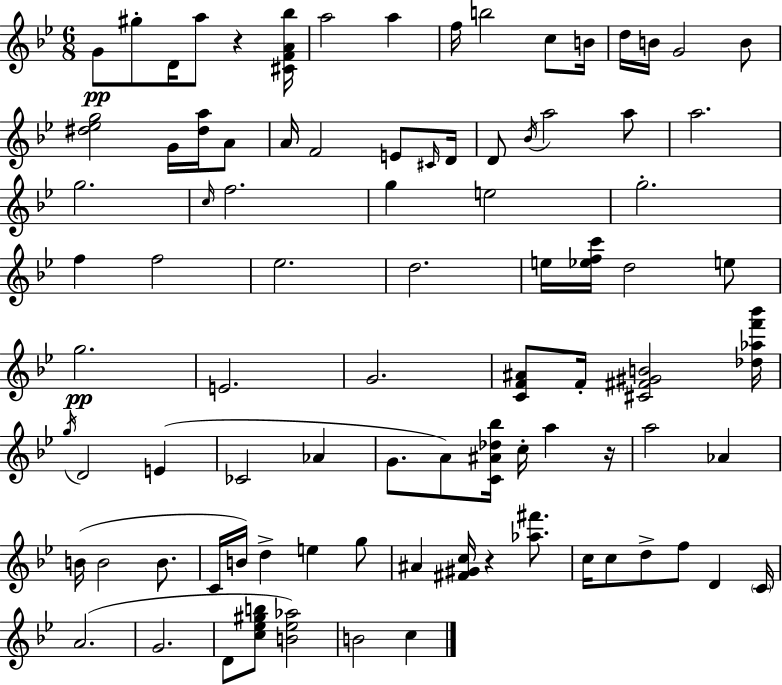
{
  \clef treble
  \numericTimeSignature
  \time 6/8
  \key bes \major
  g'8\pp gis''8-. d'16 a''8 r4 <cis' f' a' bes''>16 | a''2 a''4 | f''16 b''2 c''8 b'16 | d''16 b'16 g'2 b'8 | \break <dis'' ees'' g''>2 g'16 <dis'' a''>16 a'8 | a'16 f'2 e'8 \grace { cis'16 } d'16 | d'8 \acciaccatura { bes'16 } a''2 a''8 | a''2. | \break g''2. | \grace { c''16 } f''2. | g''4 e''2 | g''2.-. | \break f''4 f''2 | ees''2. | d''2. | e''16 <ees'' f'' c'''>16 d''2 e''8 | \break g''2.\pp | e'2. | g'2. | <c' f' ais'>8 f'16-. <cis' fis' gis' b'>2 <des'' aes'' f''' bes'''>16 | \break \acciaccatura { g''16 } d'2 e'4( | ces'2 aes'4 | g'8. a'8) <c' ais' des'' bes''>16 c''16-. a''4 r16 | a''2 aes'4 | \break b'16( b'2 b'8. | c'16 b'16) d''4-> e''4 g''8 | ais'4 <fis' gis' c''>16 r4 <aes'' fis'''>8. | c''16 c''8 d''8-> f''8 d'4 \parenthesize c'16 | \break a'2.( | g'2. | d'8 <c'' ees'' gis'' b''>8 <b' ees'' aes''>2) | b'2 c''4 | \break \bar "|."
}